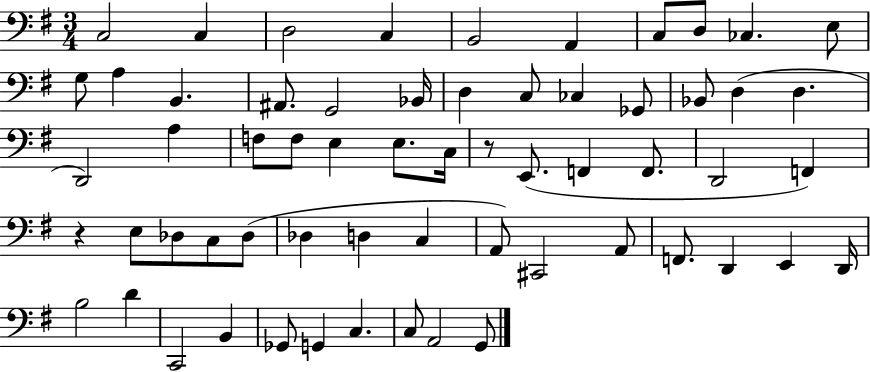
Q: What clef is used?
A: bass